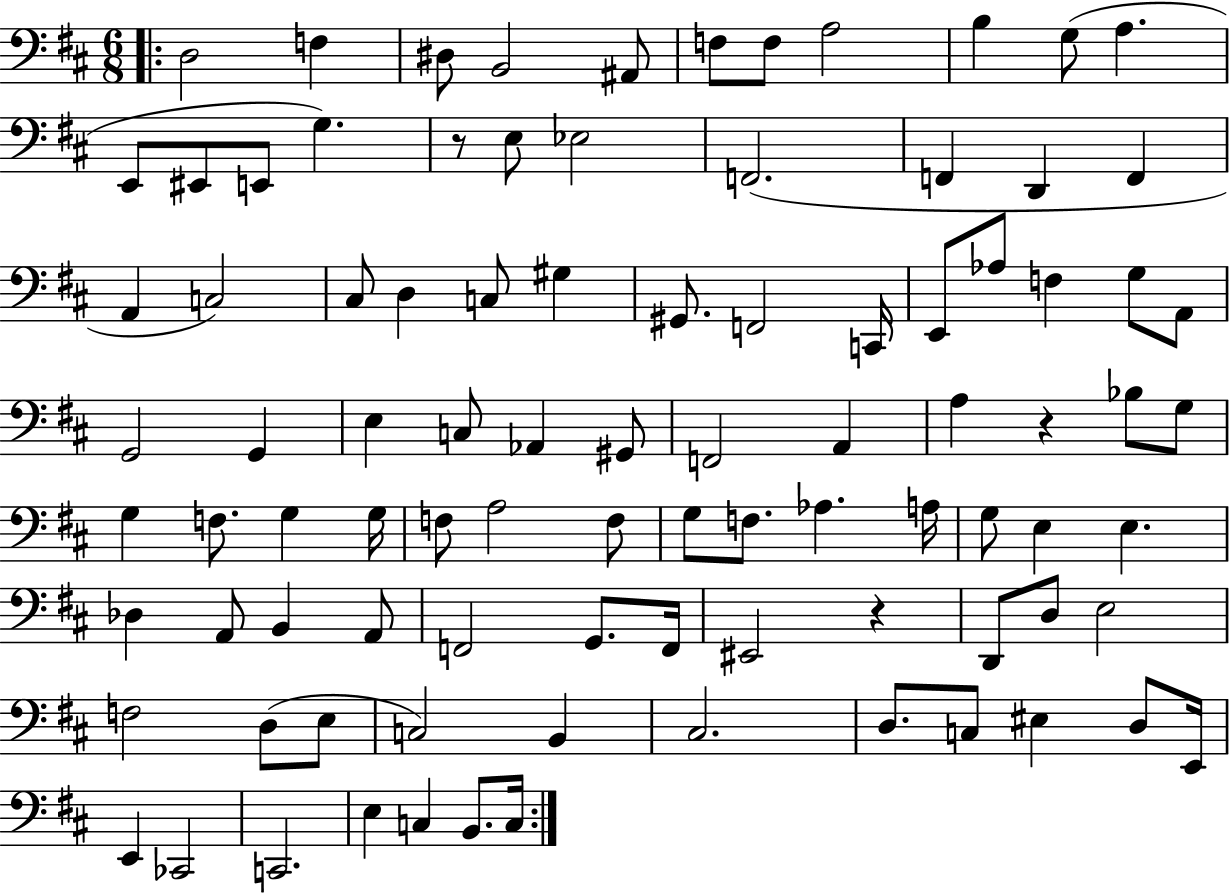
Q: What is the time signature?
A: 6/8